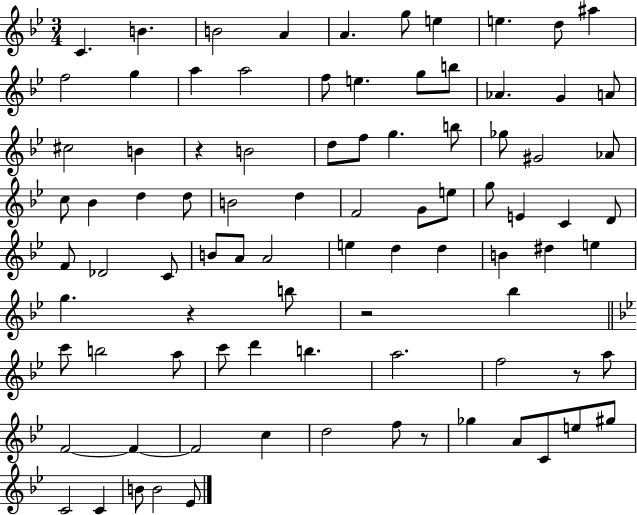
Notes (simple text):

C4/q. B4/q. B4/h A4/q A4/q. G5/e E5/q E5/q. D5/e A#5/q F5/h G5/q A5/q A5/h F5/e E5/q. G5/e B5/e Ab4/q. G4/q A4/e C#5/h B4/q R/q B4/h D5/e F5/e G5/q. B5/e Gb5/e G#4/h Ab4/e C5/e Bb4/q D5/q D5/e B4/h D5/q F4/h G4/e E5/e G5/e E4/q C4/q D4/e F4/e Db4/h C4/e B4/e A4/e A4/h E5/q D5/q D5/q B4/q D#5/q E5/q G5/q. R/q B5/e R/h Bb5/q C6/e B5/h A5/e C6/e D6/q B5/q. A5/h. F5/h R/e A5/e F4/h F4/q F4/h C5/q D5/h F5/e R/e Gb5/q A4/e C4/e E5/e G#5/e C4/h C4/q B4/e B4/h Eb4/e